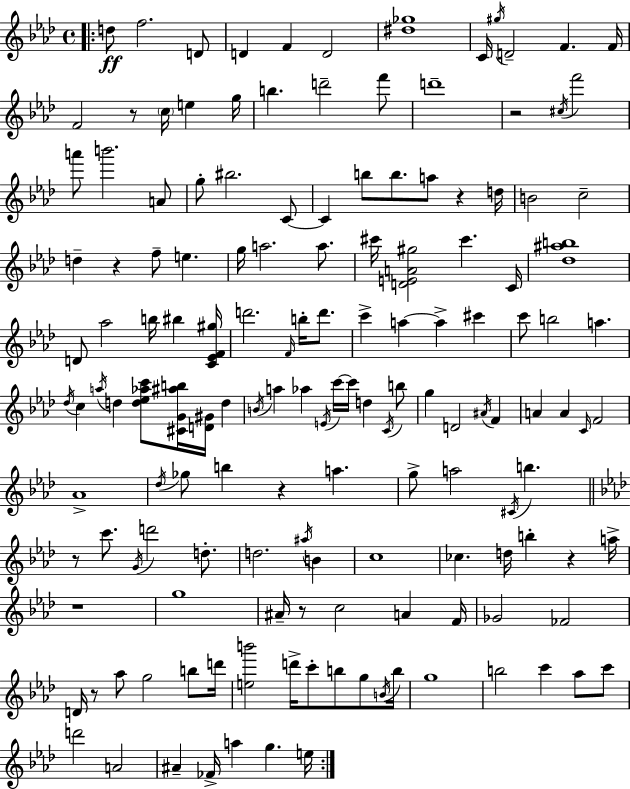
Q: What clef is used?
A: treble